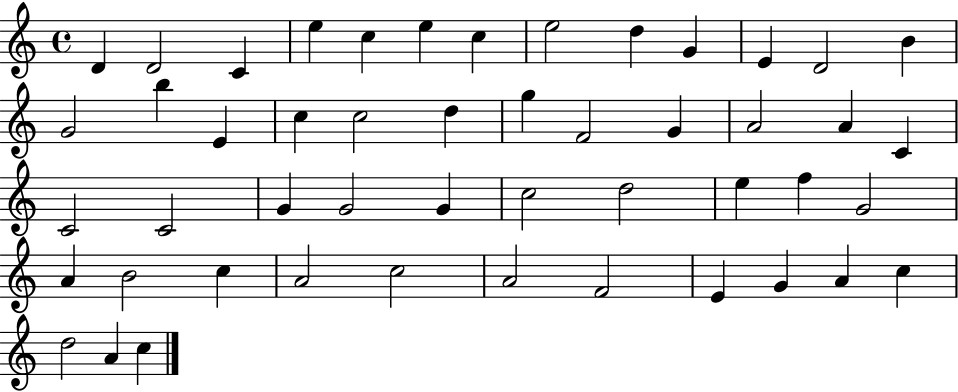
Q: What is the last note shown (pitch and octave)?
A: C5